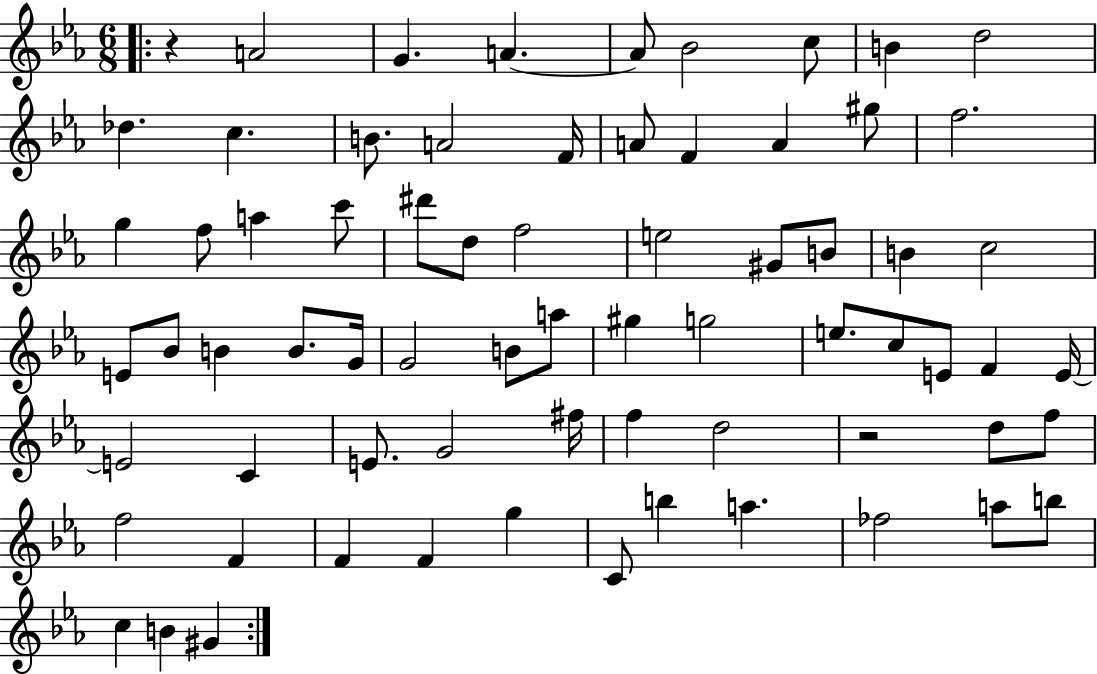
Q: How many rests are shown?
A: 2